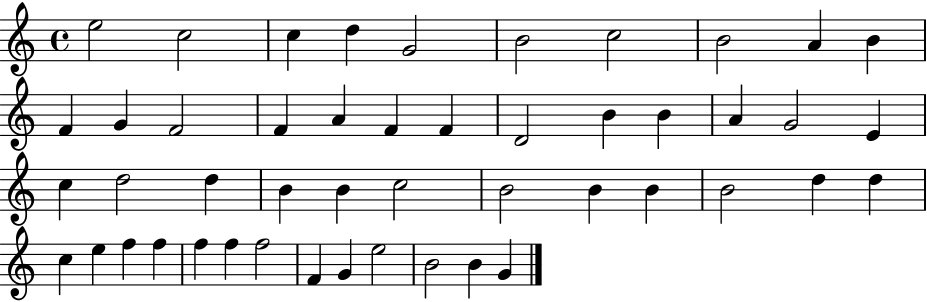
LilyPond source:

{
  \clef treble
  \time 4/4
  \defaultTimeSignature
  \key c \major
  e''2 c''2 | c''4 d''4 g'2 | b'2 c''2 | b'2 a'4 b'4 | \break f'4 g'4 f'2 | f'4 a'4 f'4 f'4 | d'2 b'4 b'4 | a'4 g'2 e'4 | \break c''4 d''2 d''4 | b'4 b'4 c''2 | b'2 b'4 b'4 | b'2 d''4 d''4 | \break c''4 e''4 f''4 f''4 | f''4 f''4 f''2 | f'4 g'4 e''2 | b'2 b'4 g'4 | \break \bar "|."
}